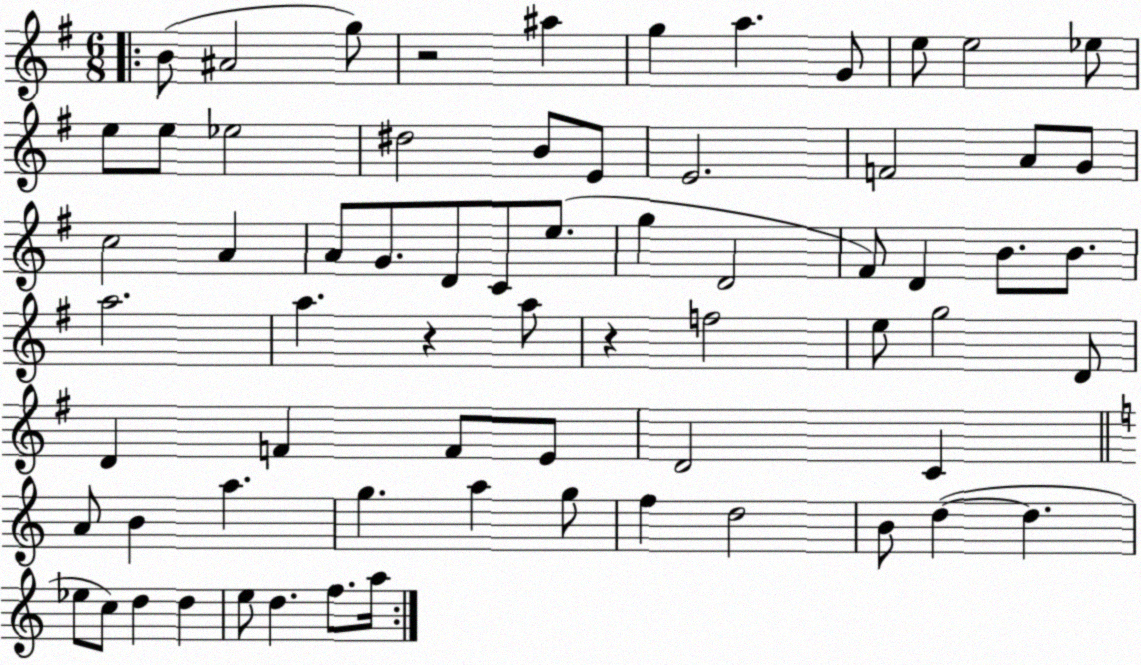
X:1
T:
M:6/8
L:1/8
K:G
|: (B ^A4 g) | z4 ^a2 | g2 a3 G | e e4 _e |
e e _e4 | ^d4 B E | E6 | =F4 A G |
c4 A2 | A G3/2 D C (e3/2 | g2 D4 | F) D2 B3/2 B3/2 |
a6 | a3 z2 a | z2 =f4 | e g4 D |
D2 =F2 =F E | D4 C2 ||
K:C
A B2 a3 | g3 a2 g | f2 d4 | B (d2- d3 |
_e c) d2 d2 | e d3 f3/2 a/2 :|